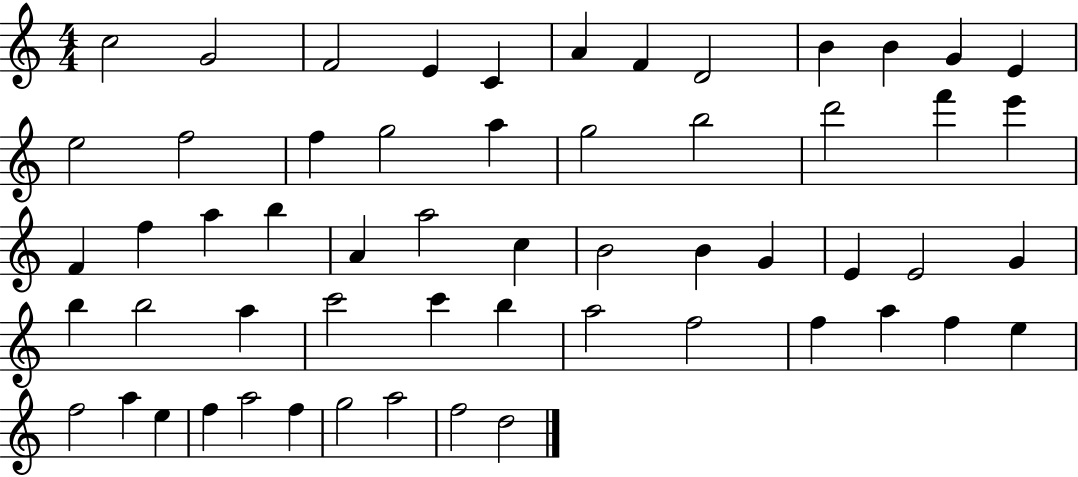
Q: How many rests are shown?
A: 0